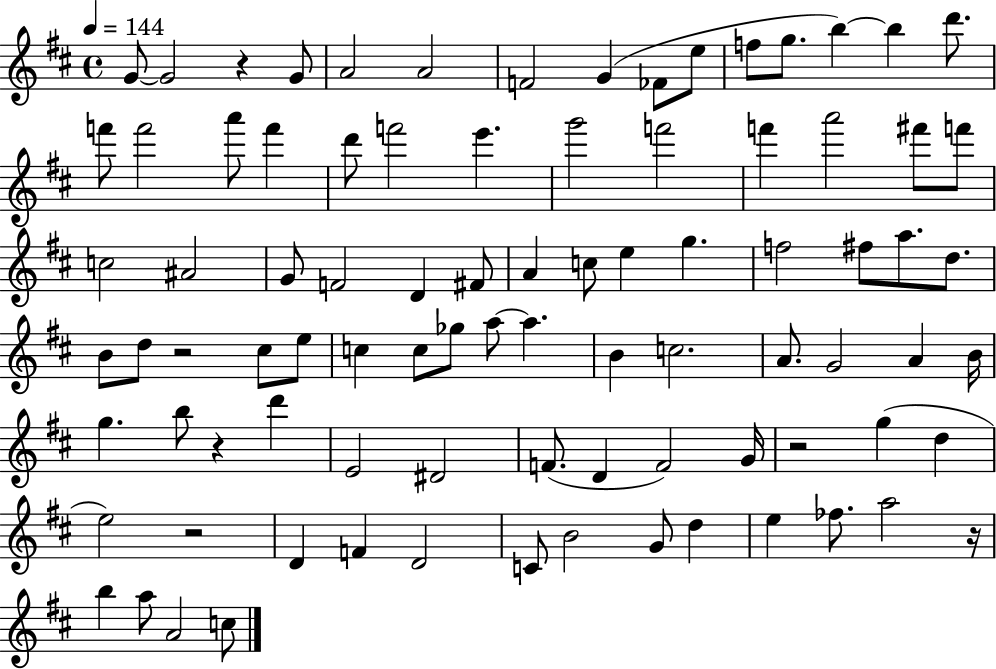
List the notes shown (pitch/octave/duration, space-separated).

G4/e G4/h R/q G4/e A4/h A4/h F4/h G4/q Fb4/e E5/e F5/e G5/e. B5/q B5/q D6/e. F6/e F6/h A6/e F6/q D6/e F6/h E6/q. G6/h F6/h F6/q A6/h F#6/e F6/e C5/h A#4/h G4/e F4/h D4/q F#4/e A4/q C5/e E5/q G5/q. F5/h F#5/e A5/e. D5/e. B4/e D5/e R/h C#5/e E5/e C5/q C5/e Gb5/e A5/e A5/q. B4/q C5/h. A4/e. G4/h A4/q B4/s G5/q. B5/e R/q D6/q E4/h D#4/h F4/e. D4/q F4/h G4/s R/h G5/q D5/q E5/h R/h D4/q F4/q D4/h C4/e B4/h G4/e D5/q E5/q Fb5/e. A5/h R/s B5/q A5/e A4/h C5/e